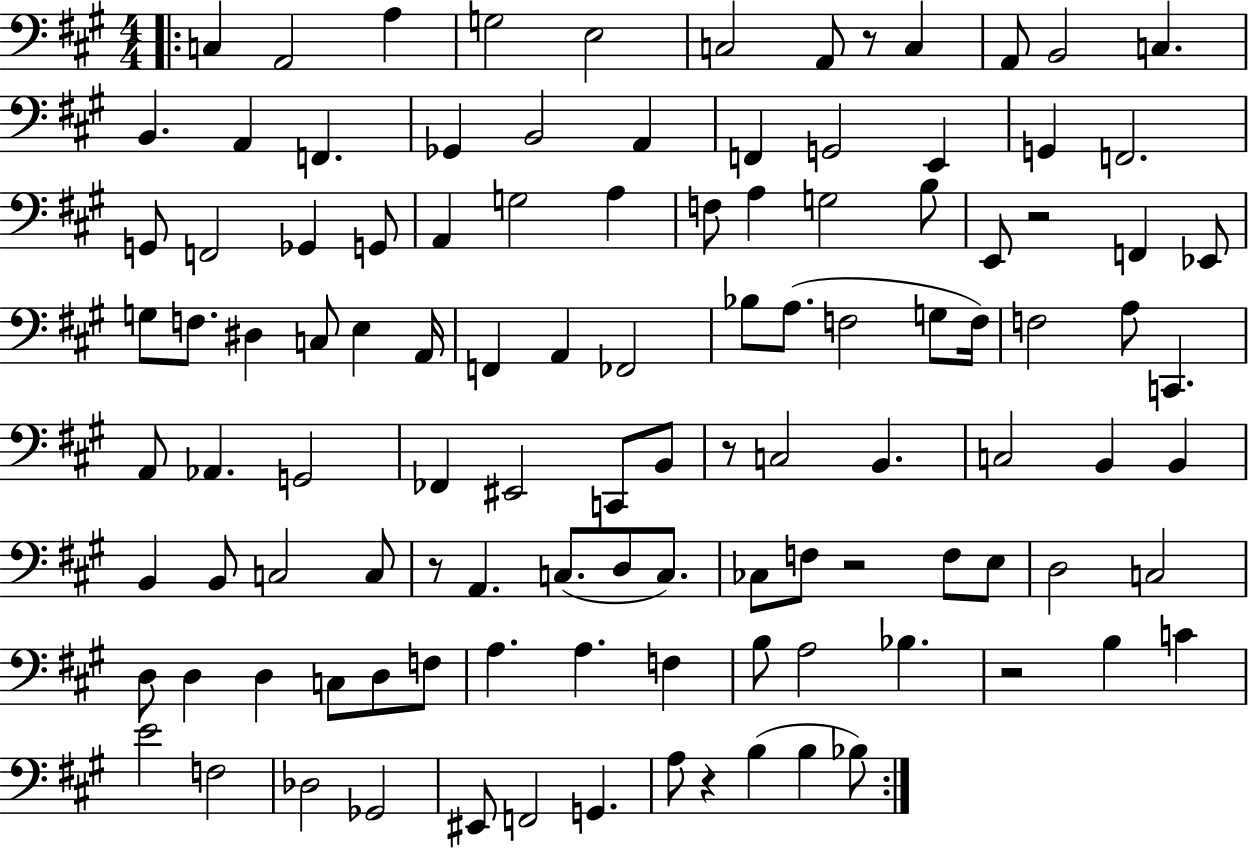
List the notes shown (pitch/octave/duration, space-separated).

C3/q A2/h A3/q G3/h E3/h C3/h A2/e R/e C3/q A2/e B2/h C3/q. B2/q. A2/q F2/q. Gb2/q B2/h A2/q F2/q G2/h E2/q G2/q F2/h. G2/e F2/h Gb2/q G2/e A2/q G3/h A3/q F3/e A3/q G3/h B3/e E2/e R/h F2/q Eb2/e G3/e F3/e. D#3/q C3/e E3/q A2/s F2/q A2/q Fb2/h Bb3/e A3/e. F3/h G3/e F3/s F3/h A3/e C2/q. A2/e Ab2/q. G2/h Fb2/q E#2/h C2/e B2/e R/e C3/h B2/q. C3/h B2/q B2/q B2/q B2/e C3/h C3/e R/e A2/q. C3/e. D3/e C3/e. Cb3/e F3/e R/h F3/e E3/e D3/h C3/h D3/e D3/q D3/q C3/e D3/e F3/e A3/q. A3/q. F3/q B3/e A3/h Bb3/q. R/h B3/q C4/q E4/h F3/h Db3/h Gb2/h E#2/e F2/h G2/q. A3/e R/q B3/q B3/q Bb3/e